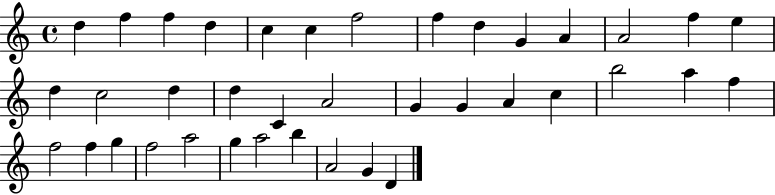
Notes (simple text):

D5/q F5/q F5/q D5/q C5/q C5/q F5/h F5/q D5/q G4/q A4/q A4/h F5/q E5/q D5/q C5/h D5/q D5/q C4/q A4/h G4/q G4/q A4/q C5/q B5/h A5/q F5/q F5/h F5/q G5/q F5/h A5/h G5/q A5/h B5/q A4/h G4/q D4/q